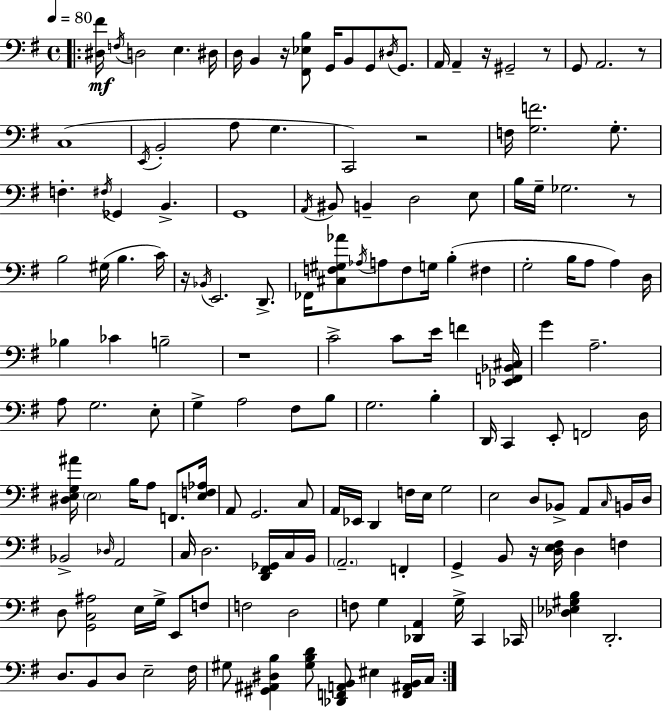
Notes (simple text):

[D#3,F#4]/s {F3/s} D3/h E3/q. D#3/s D3/s B2/q R/s [F#2,Eb3,B3]/e G2/s B2/e G2/e {D#3/s} G2/e. A2/s A2/q R/s G#2/h R/e G2/e A2/h. R/e C3/w {E2/s} B2/h A3/e G3/q. C2/h R/h F3/s [G3,F4]/h. G3/e. F3/q. {F#3/s} Gb2/q B2/q. G2/w {A2/s} B#2/e B2/q D3/h E3/e B3/s G3/s Gb3/h. R/e B3/h G#3/s B3/q. C4/s R/s {Bb2/s} E2/h. D2/e. Fb2/s [C#3,F3,G#3,Ab4]/e {Ab3/s} A3/e F3/e G3/s B3/q F#3/q G3/h B3/s A3/e A3/q D3/s Bb3/q Cb4/q B3/h R/w C4/h C4/e E4/s F4/q [Eb2,F2,Bb2,C#3]/s G4/q A3/h. A3/e G3/h. E3/e G3/q A3/h F#3/e B3/e G3/h. B3/q D2/s C2/q E2/e F2/h D3/s [D#3,E3,G3,A#4]/s E3/h B3/s A3/e F2/e. [E3,F3,Ab3]/s A2/e G2/h. C3/e A2/s Eb2/s D2/q F3/s E3/s G3/h E3/h D3/e Bb2/e A2/e {C3/s} B2/s D3/s Bb2/h {Db3/s} A2/h C3/s D3/h. [D2,F#2,Gb2]/s C3/s B2/s A2/h. F2/q G2/q B2/e R/s [D3,E3,F#3]/s D3/q F3/q D3/e [G2,C3,A#3]/h E3/s G3/s E2/e F3/e F3/h D3/h F3/e G3/q [Db2,A2]/q G3/s C2/q Cb2/s [Db3,Eb3,G#3,B3]/q D2/h. D3/e. B2/e D3/e E3/h F#3/s G#3/e [G#2,A#2,D#3,B3]/q [G#3,B3,D4]/e [Db2,F2,A2,B2]/e E#3/q [F2,A#2,B2]/s C3/s